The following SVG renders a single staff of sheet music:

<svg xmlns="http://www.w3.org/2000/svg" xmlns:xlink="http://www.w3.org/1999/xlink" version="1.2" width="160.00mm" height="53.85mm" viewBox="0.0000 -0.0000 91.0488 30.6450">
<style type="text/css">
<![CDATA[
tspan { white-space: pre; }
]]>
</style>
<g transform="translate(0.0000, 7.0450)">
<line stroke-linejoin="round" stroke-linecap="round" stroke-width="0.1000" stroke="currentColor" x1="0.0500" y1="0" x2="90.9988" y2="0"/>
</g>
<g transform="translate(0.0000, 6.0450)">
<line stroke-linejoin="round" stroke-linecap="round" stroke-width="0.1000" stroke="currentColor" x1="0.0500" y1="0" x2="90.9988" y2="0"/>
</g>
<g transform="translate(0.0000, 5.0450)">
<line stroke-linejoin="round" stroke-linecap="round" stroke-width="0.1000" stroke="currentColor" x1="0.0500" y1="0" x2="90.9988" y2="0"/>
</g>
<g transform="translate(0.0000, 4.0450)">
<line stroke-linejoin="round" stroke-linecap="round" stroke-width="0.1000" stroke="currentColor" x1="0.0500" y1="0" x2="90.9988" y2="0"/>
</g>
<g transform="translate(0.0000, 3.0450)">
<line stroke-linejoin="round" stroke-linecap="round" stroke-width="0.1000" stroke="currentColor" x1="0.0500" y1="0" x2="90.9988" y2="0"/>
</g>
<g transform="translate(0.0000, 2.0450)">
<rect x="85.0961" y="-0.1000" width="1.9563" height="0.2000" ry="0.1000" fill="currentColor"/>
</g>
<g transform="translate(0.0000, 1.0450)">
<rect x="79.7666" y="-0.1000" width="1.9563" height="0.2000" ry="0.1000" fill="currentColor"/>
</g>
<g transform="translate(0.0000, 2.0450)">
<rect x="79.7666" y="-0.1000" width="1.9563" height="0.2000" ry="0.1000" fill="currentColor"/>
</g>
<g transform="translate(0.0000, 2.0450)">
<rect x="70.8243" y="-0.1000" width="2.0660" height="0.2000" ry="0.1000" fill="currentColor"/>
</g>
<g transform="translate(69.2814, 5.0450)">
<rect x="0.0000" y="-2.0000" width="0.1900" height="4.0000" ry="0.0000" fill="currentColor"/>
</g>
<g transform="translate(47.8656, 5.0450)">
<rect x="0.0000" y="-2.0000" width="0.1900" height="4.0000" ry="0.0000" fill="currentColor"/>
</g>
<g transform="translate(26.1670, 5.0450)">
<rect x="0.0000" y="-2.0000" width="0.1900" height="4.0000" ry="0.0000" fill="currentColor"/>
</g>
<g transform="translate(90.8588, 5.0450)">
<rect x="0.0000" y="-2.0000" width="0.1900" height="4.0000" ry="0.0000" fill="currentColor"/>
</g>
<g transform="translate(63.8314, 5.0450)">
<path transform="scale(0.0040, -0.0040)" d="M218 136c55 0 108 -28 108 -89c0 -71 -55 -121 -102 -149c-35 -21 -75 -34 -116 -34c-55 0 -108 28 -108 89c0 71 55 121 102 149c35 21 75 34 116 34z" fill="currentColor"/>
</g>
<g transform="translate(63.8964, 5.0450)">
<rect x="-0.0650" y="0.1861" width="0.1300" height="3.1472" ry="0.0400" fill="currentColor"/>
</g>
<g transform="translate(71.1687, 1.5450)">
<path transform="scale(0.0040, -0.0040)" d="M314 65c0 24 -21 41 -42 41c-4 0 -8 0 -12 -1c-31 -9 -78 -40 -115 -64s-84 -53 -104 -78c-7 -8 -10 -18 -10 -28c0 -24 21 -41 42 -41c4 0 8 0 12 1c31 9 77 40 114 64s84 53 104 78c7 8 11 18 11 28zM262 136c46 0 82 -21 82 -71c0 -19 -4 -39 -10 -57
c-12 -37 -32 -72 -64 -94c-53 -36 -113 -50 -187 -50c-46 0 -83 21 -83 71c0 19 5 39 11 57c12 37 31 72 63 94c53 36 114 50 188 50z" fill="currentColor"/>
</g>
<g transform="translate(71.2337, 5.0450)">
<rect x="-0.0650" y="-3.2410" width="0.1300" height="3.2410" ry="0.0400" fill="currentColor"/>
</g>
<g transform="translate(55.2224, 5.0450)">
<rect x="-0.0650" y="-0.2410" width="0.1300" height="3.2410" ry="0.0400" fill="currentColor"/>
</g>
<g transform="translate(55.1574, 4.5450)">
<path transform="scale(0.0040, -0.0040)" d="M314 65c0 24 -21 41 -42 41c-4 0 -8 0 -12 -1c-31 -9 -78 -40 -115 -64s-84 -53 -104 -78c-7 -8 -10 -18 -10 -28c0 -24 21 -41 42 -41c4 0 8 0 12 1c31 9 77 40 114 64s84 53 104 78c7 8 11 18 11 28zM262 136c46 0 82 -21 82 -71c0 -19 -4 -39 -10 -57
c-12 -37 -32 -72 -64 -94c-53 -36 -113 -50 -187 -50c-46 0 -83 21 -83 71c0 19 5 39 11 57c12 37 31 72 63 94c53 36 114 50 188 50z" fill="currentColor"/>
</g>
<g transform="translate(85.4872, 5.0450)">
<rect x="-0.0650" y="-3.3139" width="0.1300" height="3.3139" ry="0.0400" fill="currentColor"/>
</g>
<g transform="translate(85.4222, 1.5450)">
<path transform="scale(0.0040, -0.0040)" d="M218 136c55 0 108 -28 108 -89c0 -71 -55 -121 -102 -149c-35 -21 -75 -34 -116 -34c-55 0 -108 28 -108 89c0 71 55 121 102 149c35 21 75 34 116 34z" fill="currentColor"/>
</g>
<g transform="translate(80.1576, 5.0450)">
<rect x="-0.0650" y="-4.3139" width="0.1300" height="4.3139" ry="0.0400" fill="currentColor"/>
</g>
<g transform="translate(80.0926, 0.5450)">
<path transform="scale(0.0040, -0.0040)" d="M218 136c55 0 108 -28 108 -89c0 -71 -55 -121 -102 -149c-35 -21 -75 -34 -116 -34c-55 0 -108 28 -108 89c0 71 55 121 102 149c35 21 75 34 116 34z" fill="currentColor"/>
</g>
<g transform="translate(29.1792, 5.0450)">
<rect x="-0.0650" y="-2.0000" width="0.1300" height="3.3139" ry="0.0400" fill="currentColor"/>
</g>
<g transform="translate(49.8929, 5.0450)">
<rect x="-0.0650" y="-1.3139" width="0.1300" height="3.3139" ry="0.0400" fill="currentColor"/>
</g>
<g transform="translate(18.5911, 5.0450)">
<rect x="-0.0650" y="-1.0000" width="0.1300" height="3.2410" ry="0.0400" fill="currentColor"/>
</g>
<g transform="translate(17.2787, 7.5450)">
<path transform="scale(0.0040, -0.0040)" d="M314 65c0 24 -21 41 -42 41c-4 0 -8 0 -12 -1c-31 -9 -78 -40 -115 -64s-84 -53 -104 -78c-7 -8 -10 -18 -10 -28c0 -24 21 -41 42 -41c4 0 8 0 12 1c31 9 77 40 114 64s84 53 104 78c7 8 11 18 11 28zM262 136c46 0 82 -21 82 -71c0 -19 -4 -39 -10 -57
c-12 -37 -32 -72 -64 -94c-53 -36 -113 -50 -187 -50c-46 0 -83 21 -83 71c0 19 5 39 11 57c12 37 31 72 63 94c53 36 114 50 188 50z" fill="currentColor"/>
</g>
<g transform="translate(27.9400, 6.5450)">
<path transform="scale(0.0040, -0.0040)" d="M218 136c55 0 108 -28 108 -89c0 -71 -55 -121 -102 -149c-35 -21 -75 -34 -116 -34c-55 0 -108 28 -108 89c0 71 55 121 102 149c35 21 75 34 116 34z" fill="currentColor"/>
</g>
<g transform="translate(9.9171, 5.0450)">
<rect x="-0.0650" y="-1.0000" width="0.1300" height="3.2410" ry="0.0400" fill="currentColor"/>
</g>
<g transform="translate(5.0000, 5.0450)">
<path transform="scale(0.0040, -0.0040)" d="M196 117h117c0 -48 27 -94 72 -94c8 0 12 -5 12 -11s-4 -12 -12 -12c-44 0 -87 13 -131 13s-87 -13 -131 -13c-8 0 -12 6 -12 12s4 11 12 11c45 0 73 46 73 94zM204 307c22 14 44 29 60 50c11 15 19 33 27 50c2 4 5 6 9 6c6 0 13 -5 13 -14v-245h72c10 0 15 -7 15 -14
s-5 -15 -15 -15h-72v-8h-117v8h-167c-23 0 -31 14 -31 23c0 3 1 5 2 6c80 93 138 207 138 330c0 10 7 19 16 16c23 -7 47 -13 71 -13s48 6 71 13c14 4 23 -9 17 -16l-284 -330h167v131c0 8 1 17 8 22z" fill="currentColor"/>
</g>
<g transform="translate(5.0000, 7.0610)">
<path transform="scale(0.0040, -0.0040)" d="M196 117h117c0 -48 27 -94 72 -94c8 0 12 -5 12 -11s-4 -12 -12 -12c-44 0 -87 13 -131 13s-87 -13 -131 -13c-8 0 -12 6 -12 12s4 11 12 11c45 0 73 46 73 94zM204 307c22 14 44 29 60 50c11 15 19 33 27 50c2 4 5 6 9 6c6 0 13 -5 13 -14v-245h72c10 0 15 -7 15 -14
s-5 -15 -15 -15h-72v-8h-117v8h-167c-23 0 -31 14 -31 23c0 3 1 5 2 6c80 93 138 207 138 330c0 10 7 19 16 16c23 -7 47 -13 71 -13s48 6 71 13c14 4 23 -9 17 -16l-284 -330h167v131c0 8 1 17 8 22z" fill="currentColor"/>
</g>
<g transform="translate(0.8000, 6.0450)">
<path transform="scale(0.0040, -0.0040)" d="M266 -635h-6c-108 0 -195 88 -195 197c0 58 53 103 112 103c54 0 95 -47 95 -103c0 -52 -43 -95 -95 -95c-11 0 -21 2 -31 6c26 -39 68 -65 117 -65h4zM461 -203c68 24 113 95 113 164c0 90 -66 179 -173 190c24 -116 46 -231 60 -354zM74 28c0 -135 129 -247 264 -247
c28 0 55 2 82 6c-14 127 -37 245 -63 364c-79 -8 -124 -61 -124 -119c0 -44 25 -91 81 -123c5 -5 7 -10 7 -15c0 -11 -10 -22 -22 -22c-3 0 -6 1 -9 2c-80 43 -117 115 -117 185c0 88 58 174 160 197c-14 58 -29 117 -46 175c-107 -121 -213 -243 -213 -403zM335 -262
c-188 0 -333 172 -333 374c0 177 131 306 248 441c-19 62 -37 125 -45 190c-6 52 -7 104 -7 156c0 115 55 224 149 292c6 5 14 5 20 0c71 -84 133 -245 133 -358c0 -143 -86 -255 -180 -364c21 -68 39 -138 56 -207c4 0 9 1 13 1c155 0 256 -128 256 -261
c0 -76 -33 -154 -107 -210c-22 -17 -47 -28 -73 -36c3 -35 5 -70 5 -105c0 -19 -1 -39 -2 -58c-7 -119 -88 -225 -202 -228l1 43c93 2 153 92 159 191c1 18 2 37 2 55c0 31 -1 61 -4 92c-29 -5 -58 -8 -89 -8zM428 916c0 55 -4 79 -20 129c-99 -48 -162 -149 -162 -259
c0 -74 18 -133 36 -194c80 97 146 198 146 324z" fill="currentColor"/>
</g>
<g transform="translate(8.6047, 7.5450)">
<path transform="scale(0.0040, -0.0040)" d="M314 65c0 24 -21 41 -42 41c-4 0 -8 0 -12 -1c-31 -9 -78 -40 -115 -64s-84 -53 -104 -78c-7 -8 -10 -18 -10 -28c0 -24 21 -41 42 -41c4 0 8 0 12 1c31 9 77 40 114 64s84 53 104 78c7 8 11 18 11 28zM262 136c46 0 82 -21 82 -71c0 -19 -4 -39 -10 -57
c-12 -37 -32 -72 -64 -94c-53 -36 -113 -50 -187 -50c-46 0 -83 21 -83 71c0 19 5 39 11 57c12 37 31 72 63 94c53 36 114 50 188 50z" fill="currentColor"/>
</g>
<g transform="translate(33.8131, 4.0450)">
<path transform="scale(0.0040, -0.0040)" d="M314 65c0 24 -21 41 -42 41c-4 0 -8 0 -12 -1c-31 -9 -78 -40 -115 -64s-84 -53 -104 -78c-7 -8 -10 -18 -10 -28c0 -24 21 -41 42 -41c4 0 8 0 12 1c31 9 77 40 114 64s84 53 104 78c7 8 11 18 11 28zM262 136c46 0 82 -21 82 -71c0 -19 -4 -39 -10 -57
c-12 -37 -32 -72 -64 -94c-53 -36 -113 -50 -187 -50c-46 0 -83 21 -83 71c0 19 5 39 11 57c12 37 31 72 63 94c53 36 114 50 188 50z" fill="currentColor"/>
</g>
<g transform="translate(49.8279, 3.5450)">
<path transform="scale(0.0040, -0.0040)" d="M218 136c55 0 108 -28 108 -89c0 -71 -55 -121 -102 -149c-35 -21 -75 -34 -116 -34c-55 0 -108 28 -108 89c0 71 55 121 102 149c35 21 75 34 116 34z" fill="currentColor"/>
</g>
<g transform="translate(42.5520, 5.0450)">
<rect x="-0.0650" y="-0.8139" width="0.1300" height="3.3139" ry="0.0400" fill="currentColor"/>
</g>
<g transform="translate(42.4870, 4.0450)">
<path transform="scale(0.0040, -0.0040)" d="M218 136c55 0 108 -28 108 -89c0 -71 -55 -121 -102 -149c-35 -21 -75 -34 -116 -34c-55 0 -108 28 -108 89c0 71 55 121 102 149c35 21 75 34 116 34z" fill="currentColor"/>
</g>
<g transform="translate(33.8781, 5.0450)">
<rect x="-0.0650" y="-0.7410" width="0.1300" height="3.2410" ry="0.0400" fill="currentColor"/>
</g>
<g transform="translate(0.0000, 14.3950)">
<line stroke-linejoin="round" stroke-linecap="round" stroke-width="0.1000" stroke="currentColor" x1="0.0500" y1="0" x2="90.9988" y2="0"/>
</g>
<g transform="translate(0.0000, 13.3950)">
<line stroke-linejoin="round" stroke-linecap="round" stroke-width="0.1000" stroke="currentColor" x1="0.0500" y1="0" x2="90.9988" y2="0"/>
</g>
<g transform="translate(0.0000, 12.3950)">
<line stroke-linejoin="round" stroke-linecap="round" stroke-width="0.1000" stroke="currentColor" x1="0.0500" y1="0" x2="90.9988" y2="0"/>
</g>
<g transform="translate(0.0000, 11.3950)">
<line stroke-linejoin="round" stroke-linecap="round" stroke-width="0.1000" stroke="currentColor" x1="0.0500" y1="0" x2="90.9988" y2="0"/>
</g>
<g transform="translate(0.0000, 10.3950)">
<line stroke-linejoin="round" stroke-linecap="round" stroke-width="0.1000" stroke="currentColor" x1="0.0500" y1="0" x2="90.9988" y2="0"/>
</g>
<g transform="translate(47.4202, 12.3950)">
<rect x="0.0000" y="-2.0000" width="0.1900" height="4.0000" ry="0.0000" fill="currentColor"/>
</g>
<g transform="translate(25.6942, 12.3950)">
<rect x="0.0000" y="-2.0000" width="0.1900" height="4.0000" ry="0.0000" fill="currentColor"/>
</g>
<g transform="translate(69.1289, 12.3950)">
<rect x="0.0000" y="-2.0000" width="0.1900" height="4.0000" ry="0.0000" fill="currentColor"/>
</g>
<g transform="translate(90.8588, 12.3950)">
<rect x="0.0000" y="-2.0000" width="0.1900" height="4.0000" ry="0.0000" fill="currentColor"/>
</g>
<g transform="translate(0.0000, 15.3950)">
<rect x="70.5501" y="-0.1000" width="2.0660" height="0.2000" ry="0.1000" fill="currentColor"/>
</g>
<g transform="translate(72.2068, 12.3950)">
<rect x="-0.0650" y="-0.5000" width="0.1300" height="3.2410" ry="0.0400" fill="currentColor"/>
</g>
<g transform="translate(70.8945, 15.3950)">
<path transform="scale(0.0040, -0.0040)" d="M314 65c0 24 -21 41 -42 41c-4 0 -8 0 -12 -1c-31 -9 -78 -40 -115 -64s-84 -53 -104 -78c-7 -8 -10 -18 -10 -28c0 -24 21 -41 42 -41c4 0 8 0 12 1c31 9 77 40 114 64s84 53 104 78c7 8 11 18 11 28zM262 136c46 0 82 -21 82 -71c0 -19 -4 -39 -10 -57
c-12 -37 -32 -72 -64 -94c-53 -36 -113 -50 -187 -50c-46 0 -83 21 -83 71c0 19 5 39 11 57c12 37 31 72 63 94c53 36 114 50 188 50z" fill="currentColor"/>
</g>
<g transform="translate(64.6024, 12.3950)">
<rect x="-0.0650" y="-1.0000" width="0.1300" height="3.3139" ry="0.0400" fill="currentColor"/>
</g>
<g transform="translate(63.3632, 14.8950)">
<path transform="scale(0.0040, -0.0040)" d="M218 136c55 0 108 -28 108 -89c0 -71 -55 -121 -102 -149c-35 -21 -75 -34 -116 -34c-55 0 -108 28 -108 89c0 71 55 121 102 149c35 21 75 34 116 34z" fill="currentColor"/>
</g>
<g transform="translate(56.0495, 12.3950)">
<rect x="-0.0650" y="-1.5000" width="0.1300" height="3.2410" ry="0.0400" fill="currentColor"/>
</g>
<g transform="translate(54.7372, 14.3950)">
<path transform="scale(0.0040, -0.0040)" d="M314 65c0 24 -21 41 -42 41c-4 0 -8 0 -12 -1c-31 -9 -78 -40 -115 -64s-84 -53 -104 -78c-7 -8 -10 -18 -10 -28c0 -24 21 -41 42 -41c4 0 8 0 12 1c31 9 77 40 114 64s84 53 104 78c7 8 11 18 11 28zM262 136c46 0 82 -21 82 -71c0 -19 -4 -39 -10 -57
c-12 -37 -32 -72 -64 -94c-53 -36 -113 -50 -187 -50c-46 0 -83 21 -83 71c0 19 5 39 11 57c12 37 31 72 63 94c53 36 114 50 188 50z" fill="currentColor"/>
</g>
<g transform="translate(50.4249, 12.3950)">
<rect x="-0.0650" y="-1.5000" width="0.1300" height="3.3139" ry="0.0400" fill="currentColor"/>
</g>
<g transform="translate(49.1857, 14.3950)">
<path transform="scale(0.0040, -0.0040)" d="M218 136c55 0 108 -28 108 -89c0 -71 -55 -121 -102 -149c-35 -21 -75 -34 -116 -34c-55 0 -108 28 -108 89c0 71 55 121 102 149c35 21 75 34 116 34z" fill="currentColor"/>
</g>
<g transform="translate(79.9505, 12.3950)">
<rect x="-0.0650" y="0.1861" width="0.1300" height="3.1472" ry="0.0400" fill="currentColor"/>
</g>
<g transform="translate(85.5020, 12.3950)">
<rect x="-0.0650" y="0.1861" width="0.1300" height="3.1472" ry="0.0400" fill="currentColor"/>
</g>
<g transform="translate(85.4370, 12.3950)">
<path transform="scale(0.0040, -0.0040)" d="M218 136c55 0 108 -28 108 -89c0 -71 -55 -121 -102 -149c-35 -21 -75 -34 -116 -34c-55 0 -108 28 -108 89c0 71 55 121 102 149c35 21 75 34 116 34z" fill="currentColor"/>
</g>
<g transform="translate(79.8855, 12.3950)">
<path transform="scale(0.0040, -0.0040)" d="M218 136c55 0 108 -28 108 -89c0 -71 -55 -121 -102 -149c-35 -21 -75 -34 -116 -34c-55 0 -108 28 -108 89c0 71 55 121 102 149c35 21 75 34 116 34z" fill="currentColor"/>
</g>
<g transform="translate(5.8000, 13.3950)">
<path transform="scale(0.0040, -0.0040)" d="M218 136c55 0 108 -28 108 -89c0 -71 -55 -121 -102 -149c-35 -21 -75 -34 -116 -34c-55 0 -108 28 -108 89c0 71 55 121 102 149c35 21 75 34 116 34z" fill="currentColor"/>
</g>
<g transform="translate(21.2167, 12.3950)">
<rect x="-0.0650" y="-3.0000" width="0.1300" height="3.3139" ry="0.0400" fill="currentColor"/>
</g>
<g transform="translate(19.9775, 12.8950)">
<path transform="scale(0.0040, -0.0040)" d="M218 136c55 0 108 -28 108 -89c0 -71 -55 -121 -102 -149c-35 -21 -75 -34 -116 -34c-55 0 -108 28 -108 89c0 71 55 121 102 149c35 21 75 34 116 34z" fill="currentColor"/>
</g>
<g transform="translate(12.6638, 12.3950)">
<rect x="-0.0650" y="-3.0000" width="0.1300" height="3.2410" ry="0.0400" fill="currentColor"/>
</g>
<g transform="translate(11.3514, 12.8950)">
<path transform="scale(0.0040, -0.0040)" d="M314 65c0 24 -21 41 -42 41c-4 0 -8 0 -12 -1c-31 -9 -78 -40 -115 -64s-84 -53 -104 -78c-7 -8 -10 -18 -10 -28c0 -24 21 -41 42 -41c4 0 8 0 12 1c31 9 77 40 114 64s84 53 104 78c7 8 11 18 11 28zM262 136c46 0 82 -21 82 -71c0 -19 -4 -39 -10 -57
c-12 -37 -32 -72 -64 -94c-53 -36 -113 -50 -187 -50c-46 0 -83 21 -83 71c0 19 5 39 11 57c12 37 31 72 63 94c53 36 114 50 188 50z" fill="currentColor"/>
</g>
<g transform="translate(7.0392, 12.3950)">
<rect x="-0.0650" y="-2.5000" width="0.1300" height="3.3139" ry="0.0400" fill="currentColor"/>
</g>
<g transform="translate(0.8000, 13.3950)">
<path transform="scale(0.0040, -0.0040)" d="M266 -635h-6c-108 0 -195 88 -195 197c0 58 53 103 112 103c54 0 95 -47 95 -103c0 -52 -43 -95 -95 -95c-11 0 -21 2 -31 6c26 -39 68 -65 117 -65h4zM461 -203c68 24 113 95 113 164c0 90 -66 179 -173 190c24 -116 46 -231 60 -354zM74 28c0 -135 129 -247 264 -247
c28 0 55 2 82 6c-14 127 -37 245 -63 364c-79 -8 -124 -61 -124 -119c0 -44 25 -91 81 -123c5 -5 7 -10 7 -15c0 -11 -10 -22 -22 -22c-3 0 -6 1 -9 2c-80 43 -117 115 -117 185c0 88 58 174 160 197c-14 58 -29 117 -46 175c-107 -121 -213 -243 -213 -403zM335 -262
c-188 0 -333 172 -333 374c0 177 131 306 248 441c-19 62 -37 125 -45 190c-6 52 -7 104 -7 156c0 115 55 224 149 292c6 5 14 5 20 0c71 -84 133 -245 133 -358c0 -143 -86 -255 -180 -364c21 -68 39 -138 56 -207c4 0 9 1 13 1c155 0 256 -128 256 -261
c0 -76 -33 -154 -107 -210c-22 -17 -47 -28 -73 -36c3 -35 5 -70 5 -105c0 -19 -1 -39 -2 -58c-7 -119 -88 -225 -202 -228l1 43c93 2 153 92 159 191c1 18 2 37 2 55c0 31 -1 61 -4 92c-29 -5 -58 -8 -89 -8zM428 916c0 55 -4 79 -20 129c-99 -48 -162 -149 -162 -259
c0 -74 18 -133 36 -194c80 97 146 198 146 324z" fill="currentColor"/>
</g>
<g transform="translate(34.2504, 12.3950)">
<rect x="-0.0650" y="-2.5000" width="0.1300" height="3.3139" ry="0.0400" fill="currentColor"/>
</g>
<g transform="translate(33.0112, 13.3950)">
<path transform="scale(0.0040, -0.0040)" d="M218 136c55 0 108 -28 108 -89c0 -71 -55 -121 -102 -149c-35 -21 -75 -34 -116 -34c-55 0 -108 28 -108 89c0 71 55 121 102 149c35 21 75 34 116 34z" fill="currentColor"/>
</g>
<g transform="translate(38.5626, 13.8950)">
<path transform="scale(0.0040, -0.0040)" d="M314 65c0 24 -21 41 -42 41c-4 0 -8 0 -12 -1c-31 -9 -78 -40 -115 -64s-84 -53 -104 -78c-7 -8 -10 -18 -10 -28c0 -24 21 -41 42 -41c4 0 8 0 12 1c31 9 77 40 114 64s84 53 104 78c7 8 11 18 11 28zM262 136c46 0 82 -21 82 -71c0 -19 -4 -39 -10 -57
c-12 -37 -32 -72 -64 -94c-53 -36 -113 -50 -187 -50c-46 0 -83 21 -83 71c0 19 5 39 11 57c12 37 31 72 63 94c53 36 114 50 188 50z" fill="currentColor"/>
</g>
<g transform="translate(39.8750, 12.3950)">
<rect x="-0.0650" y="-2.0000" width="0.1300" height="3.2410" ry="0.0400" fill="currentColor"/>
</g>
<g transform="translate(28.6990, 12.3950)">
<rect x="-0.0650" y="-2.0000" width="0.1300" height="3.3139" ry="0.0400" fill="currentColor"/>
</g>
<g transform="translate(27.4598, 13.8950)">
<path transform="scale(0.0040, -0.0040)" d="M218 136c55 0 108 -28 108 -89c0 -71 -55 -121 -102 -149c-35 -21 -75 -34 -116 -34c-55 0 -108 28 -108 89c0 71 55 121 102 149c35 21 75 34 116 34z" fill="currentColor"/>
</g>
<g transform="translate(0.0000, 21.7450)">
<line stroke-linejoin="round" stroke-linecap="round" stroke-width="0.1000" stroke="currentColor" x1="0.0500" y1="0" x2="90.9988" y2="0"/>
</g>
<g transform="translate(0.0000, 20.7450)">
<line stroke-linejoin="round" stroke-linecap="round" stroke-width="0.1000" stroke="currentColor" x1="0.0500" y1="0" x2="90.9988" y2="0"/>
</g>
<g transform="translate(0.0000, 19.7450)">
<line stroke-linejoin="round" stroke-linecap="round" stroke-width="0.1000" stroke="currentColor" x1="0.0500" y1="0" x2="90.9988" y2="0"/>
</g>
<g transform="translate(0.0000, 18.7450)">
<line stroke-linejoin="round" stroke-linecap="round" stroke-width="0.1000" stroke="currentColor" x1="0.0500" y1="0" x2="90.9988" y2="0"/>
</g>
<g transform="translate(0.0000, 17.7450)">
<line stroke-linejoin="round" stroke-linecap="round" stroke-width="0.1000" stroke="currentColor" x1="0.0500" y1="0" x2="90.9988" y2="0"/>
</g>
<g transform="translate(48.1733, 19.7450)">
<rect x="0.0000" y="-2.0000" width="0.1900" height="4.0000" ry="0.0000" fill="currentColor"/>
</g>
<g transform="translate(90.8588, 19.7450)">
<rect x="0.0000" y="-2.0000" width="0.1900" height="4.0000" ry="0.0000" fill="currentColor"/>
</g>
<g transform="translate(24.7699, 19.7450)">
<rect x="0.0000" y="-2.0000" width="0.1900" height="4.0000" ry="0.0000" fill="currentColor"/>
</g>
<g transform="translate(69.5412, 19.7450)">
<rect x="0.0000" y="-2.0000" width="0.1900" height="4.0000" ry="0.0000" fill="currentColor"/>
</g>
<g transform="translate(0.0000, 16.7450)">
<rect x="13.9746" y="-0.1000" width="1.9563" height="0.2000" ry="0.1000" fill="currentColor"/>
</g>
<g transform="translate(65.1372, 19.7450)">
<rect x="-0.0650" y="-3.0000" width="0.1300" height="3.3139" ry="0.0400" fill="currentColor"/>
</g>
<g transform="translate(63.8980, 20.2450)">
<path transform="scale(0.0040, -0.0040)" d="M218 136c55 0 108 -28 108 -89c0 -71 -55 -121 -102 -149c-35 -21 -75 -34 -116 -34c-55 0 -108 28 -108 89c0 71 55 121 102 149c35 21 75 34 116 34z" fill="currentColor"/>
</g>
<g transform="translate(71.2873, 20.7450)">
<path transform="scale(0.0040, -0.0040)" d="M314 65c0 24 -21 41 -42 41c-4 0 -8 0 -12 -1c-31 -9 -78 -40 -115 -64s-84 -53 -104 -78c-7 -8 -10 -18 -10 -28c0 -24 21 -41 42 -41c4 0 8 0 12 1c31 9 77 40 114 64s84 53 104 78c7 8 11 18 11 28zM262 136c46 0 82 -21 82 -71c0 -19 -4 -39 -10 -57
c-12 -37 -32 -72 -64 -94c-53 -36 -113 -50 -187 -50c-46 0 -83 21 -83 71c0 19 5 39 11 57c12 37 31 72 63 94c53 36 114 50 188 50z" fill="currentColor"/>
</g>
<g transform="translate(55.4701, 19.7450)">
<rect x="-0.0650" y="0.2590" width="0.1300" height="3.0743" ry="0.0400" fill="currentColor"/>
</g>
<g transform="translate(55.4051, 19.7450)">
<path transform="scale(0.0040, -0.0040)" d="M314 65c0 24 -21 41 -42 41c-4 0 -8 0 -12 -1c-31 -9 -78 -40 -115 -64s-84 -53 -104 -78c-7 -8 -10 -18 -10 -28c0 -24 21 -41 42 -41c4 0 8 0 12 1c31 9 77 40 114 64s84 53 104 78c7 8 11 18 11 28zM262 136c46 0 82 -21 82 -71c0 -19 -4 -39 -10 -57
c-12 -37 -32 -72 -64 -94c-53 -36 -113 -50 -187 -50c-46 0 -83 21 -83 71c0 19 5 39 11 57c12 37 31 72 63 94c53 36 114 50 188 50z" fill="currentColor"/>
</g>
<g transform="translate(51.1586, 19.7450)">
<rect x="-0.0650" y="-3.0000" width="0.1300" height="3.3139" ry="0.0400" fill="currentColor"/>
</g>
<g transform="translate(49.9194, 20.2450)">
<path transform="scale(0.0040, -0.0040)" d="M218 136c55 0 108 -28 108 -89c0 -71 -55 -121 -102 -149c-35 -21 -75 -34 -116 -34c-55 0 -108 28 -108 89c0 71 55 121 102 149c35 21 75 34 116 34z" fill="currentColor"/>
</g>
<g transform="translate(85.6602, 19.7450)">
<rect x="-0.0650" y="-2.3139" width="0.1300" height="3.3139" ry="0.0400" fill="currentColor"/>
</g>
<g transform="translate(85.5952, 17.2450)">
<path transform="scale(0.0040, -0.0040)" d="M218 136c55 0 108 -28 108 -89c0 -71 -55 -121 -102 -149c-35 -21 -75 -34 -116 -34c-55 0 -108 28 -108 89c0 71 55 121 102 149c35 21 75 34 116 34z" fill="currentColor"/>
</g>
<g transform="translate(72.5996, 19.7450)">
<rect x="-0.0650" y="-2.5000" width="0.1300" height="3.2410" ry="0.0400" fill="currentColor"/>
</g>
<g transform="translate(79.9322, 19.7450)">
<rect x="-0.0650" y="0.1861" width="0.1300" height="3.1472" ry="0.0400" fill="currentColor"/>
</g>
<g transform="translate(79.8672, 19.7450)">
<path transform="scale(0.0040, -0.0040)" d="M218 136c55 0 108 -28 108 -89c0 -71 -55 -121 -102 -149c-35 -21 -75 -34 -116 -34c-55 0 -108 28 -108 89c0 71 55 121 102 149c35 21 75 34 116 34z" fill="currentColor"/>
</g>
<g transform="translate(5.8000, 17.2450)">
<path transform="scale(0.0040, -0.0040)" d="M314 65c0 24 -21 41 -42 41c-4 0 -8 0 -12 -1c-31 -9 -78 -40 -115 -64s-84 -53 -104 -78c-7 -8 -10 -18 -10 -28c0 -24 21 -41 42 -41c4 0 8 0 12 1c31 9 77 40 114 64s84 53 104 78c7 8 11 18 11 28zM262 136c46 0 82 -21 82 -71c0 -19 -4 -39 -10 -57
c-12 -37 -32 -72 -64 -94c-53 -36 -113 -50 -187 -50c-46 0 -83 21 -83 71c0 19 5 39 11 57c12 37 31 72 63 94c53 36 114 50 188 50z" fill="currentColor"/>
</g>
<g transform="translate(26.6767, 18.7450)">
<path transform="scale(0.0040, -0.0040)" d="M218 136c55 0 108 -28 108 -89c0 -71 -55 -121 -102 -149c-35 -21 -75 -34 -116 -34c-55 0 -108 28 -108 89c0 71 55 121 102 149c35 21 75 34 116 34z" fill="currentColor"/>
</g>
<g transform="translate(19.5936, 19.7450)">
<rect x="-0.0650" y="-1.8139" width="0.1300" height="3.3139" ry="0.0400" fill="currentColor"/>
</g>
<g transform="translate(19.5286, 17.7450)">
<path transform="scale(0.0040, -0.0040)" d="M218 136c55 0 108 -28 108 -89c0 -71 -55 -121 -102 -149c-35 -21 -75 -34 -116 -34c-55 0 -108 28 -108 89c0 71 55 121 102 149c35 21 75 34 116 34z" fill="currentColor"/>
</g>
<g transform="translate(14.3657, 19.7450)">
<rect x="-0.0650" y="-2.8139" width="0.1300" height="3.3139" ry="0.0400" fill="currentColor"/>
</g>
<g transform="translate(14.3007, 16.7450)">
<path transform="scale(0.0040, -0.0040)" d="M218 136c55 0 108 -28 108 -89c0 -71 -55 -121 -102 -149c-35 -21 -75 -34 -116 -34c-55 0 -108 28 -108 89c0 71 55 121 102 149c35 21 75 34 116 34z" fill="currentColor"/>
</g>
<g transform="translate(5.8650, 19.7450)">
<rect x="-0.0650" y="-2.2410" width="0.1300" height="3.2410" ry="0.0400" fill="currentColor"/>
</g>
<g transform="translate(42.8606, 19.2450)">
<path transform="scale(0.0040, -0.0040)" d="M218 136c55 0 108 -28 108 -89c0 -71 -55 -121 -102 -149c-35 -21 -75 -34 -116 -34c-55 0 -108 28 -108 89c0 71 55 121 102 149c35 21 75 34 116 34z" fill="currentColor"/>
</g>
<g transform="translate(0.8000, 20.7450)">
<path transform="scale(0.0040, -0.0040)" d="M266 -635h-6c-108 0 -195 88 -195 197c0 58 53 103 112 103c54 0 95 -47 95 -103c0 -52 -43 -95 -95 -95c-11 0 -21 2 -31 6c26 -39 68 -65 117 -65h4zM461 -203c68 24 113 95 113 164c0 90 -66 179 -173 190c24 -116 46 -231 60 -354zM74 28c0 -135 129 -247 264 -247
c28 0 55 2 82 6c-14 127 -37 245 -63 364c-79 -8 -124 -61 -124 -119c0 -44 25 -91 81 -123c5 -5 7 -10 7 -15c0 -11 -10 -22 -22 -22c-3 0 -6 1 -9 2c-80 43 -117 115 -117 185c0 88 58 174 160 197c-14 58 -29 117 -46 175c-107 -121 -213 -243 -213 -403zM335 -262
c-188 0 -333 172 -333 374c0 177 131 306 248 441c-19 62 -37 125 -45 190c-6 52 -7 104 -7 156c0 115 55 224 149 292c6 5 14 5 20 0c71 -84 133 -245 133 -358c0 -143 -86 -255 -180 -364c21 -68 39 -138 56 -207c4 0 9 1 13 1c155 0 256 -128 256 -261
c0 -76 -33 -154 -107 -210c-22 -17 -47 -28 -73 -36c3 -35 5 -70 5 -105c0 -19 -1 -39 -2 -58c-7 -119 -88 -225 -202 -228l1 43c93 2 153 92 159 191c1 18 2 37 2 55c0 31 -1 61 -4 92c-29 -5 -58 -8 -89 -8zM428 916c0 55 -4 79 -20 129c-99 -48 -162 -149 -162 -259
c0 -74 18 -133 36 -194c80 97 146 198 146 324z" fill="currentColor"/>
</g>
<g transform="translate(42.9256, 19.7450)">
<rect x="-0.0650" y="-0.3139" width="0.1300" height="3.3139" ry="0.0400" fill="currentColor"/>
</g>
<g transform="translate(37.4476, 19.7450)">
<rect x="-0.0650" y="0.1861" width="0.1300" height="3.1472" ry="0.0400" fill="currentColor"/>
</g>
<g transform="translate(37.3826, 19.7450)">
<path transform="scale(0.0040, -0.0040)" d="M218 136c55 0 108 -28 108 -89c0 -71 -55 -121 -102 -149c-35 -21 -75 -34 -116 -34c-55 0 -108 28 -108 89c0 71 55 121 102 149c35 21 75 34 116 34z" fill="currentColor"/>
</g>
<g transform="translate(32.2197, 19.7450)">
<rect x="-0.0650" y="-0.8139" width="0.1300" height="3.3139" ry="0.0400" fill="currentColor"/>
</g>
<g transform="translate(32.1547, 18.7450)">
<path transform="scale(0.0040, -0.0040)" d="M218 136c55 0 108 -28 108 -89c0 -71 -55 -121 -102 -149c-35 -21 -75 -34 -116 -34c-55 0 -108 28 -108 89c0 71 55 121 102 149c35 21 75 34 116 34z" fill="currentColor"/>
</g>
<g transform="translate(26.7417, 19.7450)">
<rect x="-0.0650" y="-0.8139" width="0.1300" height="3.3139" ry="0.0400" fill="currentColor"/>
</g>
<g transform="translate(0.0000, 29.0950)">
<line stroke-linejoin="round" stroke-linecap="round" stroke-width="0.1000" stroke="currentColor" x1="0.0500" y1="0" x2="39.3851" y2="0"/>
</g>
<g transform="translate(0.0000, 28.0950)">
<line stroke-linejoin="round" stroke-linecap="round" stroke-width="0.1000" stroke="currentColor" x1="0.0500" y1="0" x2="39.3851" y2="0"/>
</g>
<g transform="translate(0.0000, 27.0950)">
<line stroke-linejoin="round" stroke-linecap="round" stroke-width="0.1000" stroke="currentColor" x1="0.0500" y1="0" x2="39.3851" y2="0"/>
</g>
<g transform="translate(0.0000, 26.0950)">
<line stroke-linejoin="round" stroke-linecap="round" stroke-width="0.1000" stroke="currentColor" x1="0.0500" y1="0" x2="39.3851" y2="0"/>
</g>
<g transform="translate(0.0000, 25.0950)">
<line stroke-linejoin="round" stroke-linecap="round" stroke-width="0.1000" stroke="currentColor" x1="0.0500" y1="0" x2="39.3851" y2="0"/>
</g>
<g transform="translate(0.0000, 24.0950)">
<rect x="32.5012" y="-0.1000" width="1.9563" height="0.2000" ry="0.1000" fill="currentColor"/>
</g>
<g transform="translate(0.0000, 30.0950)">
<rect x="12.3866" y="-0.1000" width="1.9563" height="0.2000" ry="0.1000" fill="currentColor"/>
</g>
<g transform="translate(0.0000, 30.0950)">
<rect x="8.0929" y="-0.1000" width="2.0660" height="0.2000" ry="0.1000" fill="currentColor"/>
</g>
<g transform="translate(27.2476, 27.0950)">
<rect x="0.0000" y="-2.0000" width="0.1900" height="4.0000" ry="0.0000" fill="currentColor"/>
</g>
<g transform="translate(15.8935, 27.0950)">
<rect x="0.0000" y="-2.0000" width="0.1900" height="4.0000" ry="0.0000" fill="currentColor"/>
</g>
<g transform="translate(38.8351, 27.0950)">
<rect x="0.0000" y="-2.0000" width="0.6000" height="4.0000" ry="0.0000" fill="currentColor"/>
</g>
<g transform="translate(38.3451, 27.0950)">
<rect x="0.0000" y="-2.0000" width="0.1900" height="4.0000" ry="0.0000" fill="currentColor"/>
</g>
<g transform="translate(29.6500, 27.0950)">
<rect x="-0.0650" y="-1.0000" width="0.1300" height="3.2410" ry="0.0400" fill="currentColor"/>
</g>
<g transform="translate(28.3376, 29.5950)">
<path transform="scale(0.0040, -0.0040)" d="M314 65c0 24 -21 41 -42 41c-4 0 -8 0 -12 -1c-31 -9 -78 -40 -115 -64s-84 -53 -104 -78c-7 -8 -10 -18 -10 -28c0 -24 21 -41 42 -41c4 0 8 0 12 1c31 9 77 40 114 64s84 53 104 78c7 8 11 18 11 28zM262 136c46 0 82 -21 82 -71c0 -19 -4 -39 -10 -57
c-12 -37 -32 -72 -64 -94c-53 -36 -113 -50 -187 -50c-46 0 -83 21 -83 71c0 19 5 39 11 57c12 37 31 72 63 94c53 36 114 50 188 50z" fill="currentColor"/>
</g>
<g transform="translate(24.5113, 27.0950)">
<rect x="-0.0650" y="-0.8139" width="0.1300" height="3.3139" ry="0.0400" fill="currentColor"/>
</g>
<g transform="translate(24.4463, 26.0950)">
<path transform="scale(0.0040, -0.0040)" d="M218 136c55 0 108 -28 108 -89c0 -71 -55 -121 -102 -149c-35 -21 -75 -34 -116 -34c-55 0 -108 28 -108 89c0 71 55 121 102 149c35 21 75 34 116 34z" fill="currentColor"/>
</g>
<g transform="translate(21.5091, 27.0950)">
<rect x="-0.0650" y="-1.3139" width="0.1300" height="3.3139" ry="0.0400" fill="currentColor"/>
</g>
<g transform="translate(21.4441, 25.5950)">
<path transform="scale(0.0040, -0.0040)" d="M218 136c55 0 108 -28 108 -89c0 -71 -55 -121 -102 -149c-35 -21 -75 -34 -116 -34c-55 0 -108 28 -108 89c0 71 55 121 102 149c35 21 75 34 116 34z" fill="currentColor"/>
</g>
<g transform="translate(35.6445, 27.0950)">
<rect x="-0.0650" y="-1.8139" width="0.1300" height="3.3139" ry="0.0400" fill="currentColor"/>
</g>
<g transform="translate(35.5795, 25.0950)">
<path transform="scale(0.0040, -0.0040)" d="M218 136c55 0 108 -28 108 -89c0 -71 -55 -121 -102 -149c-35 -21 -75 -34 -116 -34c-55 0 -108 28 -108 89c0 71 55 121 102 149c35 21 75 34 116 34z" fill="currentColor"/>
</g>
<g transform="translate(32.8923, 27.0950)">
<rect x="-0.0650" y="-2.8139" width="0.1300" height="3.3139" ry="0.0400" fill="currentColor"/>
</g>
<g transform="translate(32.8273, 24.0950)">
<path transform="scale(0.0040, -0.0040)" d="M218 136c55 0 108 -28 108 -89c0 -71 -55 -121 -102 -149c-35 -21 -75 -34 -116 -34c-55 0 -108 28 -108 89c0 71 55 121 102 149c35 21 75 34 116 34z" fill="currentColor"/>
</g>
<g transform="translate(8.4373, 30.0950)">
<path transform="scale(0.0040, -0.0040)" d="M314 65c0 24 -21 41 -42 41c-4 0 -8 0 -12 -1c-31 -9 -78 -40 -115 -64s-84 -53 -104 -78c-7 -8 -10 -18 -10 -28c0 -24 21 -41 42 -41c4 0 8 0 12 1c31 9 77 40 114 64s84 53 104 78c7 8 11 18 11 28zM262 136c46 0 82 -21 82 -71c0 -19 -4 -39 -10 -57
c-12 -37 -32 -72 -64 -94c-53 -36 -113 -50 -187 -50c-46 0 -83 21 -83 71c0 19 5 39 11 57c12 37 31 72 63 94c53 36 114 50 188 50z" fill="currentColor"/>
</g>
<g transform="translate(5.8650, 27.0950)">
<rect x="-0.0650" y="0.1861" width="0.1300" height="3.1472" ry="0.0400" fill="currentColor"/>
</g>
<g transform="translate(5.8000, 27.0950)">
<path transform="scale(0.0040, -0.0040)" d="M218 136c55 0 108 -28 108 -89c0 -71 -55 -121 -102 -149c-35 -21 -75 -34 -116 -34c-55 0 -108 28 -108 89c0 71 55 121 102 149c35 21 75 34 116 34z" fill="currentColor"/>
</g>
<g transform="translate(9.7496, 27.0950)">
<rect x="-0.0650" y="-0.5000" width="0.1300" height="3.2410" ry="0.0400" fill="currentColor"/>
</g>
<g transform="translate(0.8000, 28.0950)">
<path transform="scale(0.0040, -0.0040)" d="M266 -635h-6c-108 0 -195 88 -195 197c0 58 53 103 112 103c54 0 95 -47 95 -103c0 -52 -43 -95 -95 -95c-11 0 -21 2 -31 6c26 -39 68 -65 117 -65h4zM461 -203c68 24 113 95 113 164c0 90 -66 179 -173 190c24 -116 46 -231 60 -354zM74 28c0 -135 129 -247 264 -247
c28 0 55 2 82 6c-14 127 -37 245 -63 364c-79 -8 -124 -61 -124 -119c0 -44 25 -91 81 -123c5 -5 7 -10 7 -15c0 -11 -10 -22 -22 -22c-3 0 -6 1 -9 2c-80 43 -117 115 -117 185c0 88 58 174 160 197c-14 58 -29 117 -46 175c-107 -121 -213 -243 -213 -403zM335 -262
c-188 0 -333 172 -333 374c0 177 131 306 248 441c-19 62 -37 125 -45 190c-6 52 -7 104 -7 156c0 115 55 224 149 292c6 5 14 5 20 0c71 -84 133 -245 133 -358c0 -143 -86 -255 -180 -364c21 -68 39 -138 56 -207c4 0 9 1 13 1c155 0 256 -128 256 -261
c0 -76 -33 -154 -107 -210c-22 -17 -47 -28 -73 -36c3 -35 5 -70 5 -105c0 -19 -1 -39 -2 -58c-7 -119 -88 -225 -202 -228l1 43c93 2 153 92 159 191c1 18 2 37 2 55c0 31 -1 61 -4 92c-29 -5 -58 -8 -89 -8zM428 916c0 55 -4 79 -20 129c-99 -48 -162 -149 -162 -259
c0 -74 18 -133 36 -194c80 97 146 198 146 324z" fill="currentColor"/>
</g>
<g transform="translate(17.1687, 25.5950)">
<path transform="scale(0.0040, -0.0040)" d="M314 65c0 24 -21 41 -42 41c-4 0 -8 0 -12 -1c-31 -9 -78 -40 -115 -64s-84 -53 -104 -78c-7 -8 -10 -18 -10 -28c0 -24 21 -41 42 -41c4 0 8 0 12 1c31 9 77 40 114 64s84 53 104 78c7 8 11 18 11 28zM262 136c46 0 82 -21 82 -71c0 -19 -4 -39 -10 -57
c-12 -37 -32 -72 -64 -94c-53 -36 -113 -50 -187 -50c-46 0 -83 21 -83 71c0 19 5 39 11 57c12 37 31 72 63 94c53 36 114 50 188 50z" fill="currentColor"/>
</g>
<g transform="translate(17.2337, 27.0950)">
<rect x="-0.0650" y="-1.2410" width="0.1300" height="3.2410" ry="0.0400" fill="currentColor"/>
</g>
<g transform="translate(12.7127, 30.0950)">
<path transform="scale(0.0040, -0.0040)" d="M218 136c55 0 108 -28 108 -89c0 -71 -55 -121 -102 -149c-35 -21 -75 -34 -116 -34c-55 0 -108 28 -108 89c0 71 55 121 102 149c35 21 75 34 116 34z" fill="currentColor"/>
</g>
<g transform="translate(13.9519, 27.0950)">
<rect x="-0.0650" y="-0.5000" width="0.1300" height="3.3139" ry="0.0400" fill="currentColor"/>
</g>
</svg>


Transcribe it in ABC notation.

X:1
T:
M:4/4
L:1/8
K:C
D4 D4 | F2 d4 d2 | e2 c4 B2 | b4 d'2 b2 |
G2 A4 A2 | F2 G2 F4 | E2 E4 D2 | C4 B2 B2 |
g4 a2 f2 | d2 d2 B2 c2 | A2 B4 A2 | G4 B2 g2 |
B2 C4 C2 | e4 e2 d2 | D4 a2 f2 |]